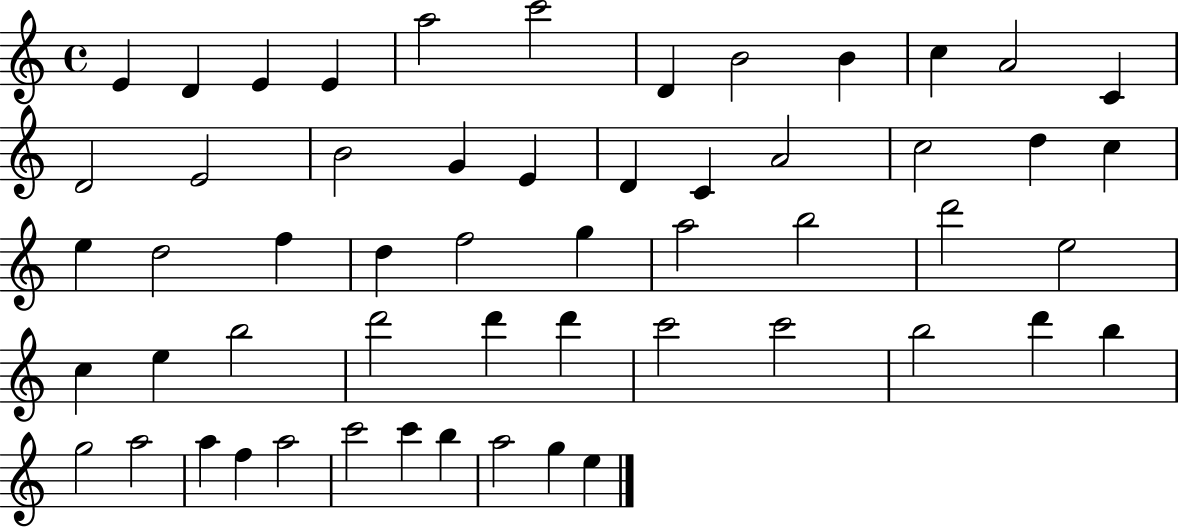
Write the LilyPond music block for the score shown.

{
  \clef treble
  \time 4/4
  \defaultTimeSignature
  \key c \major
  e'4 d'4 e'4 e'4 | a''2 c'''2 | d'4 b'2 b'4 | c''4 a'2 c'4 | \break d'2 e'2 | b'2 g'4 e'4 | d'4 c'4 a'2 | c''2 d''4 c''4 | \break e''4 d''2 f''4 | d''4 f''2 g''4 | a''2 b''2 | d'''2 e''2 | \break c''4 e''4 b''2 | d'''2 d'''4 d'''4 | c'''2 c'''2 | b''2 d'''4 b''4 | \break g''2 a''2 | a''4 f''4 a''2 | c'''2 c'''4 b''4 | a''2 g''4 e''4 | \break \bar "|."
}